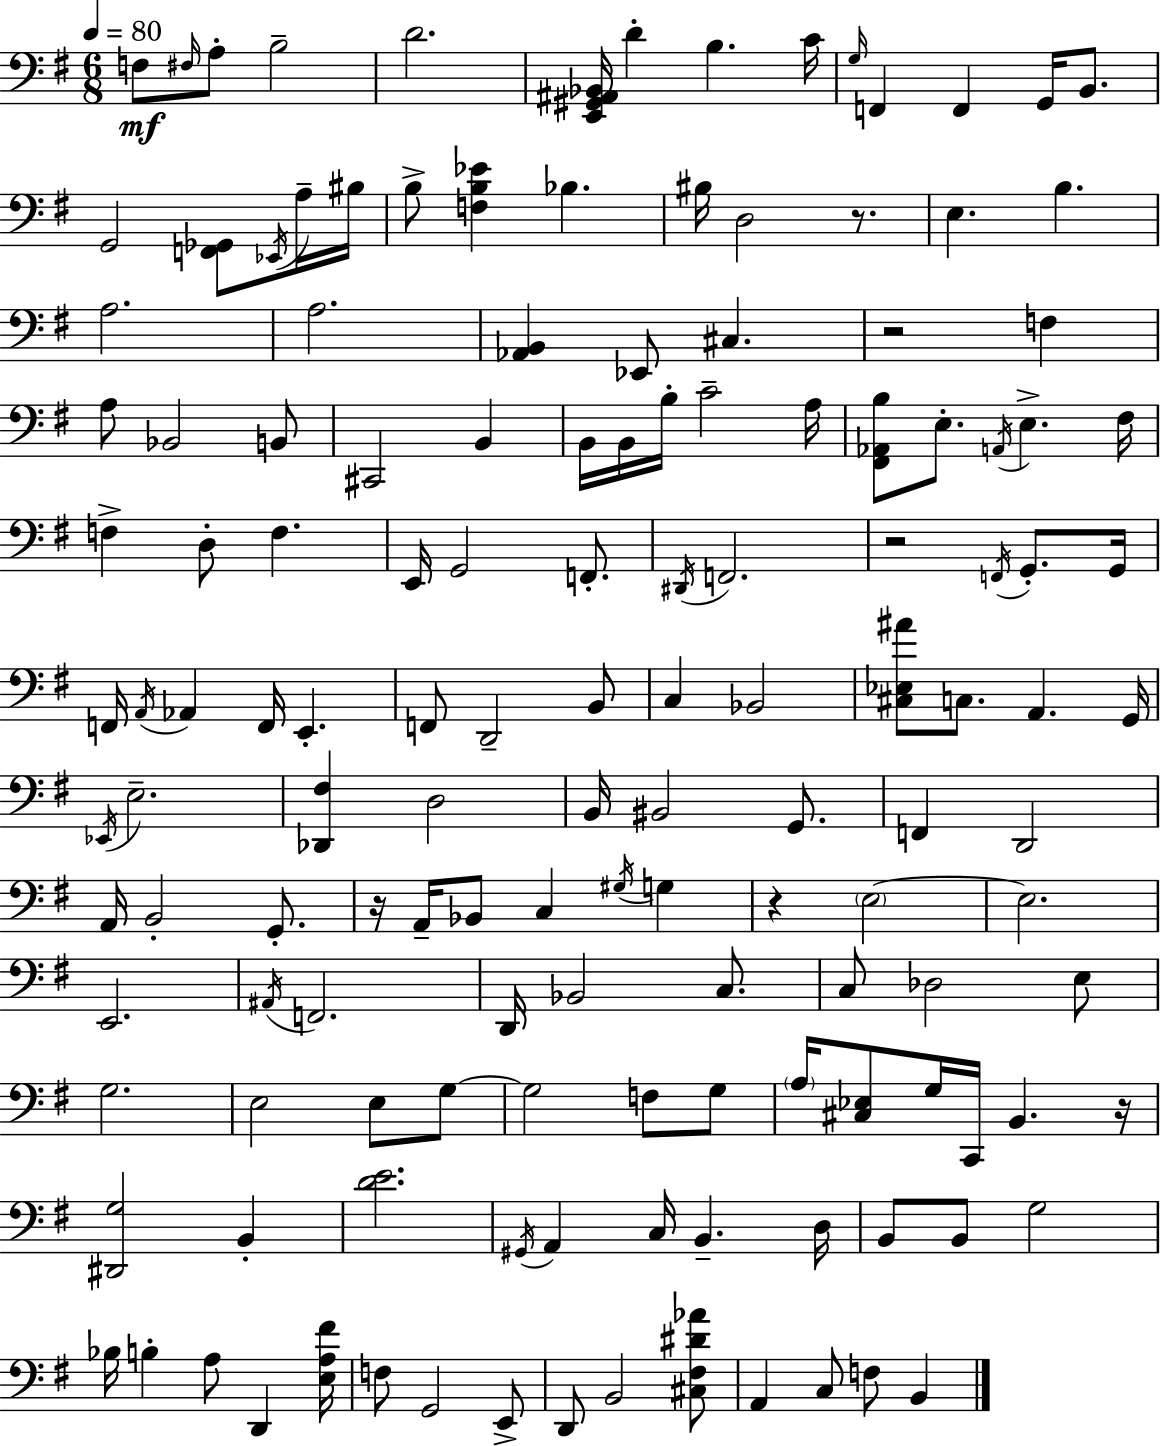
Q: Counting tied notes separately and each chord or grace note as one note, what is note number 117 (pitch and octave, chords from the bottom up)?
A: A2